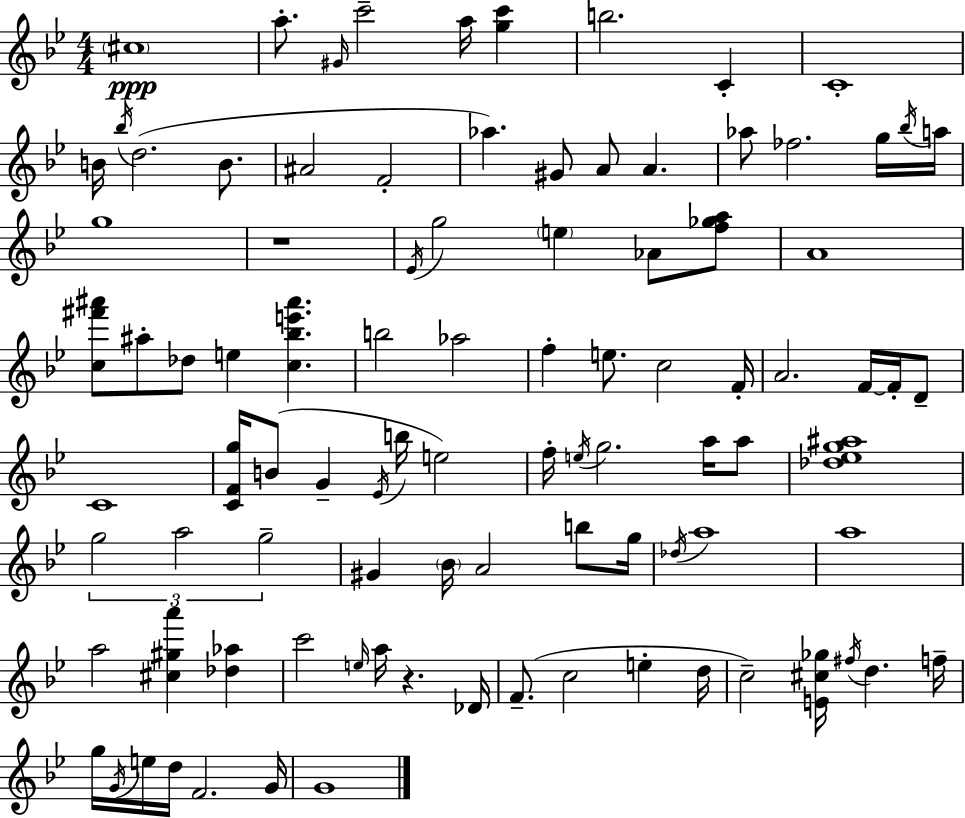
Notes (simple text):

C#5/w A5/e. {G#4/s} C6/h A5/s [G5,C6]/q B5/h. C4/q C4/w B4/s {Bb5/s} D5/h. B4/e. A#4/h F4/h Ab5/q. G#4/e A4/e A4/q. Ab5/e Fb5/h. G5/s {Bb5/s} A5/s G5/w R/w {Eb4/s} G5/h E5/q Ab4/e [F5,Gb5,A5]/e A4/w [C5,F#6,A#6]/e A#5/e Db5/e E5/q [C5,Bb5,E6,A#6]/q. B5/h Ab5/h F5/q E5/e. C5/h F4/s A4/h. F4/s F4/s D4/e C4/w [C4,F4,G5]/s B4/e G4/q {Eb4/s} B5/s E5/h F5/s {E5/s} G5/h. A5/s A5/e [Db5,Eb5,G5,A#5]/w 3(G5/h A5/h G5/h) G#4/q Bb4/s A4/h B5/e G5/s {Db5/s} A5/w A5/w A5/h [C#5,G#5,A6]/q [Db5,Ab5]/q C6/h {E5/s} A5/s R/q. Db4/s F4/e. C5/h E5/q D5/s C5/h [E4,C#5,Gb5]/s {F#5/s} D5/q. F5/s G5/s {G4/s} E5/s D5/s F4/h. G4/s G4/w